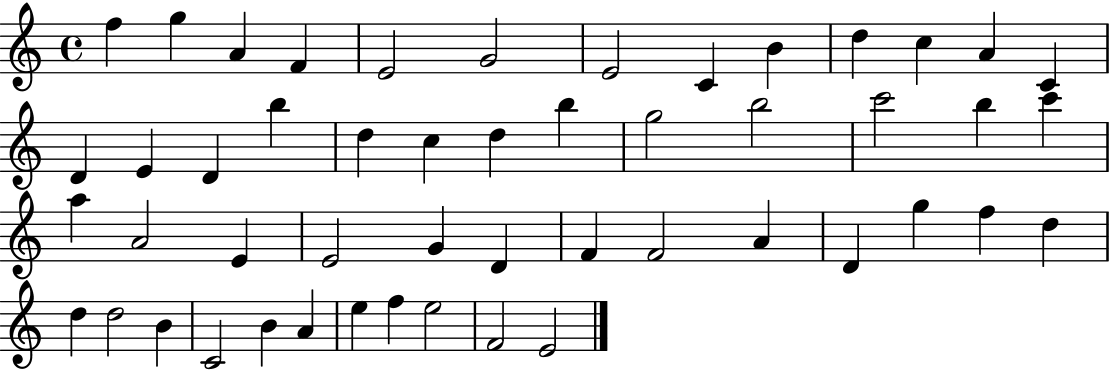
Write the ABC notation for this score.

X:1
T:
M:C
L:1/8
K:C
f2 g2 A2 F2 | E4 G4 | E4 C2 B2 | d2 c2 A2 C2 |
D2 E2 D2 b2 | d2 c2 d2 b2 | g4 b4 | c'4 b2 c'2 |
a2 A4 E2 | E4 G2 D2 | F2 F4 A2 | D2 g2 f2 d2 |
d2 d4 B2 | C4 B2 A2 | e2 f2 e4 | F4 E4 |]